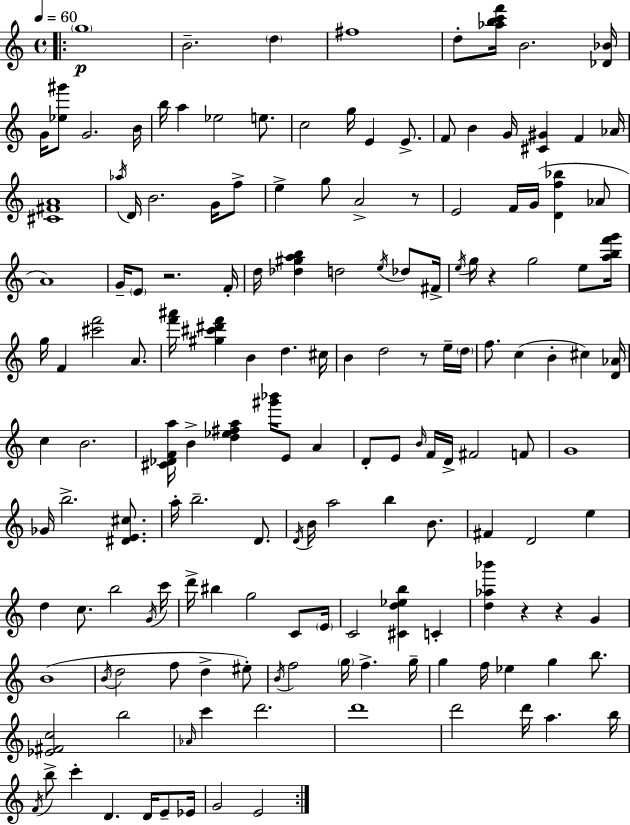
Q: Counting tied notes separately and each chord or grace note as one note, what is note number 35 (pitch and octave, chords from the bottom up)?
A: A4